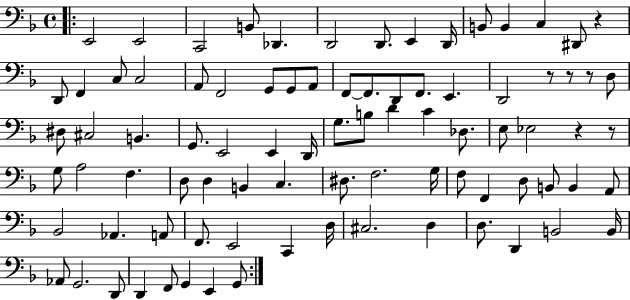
{
  \clef bass
  \time 4/4
  \defaultTimeSignature
  \key f \major
  \repeat volta 2 { \bar ".|:" e,2 e,2 | c,2 b,8 des,4. | d,2 d,8. e,4 d,16 | b,8 b,4 c4 dis,8 r4 | \break d,8 f,4 c8 c2 | a,8 f,2 g,8 g,8 a,8 | f,8~ f,8. d,8 f,8. e,4. | d,2 r8 r8 r8 d8 | \break dis8 cis2 b,4. | g,8. e,2 e,4 d,16 | g8. b8 d'4 c'4 des8. | e8 ees2 r4 r8 | \break g8 a2 f4. | d8 d4 b,4 c4. | dis8. f2. g16 | f8 f,4 d8 b,8 b,4 a,8 | \break bes,2 aes,4. a,8 | f,8. e,2 c,4 d16 | cis2. d4 | d8. d,4 b,2 b,16 | \break aes,8 g,2. d,8 | d,4 f,8 g,4 e,4 g,8 | }
}